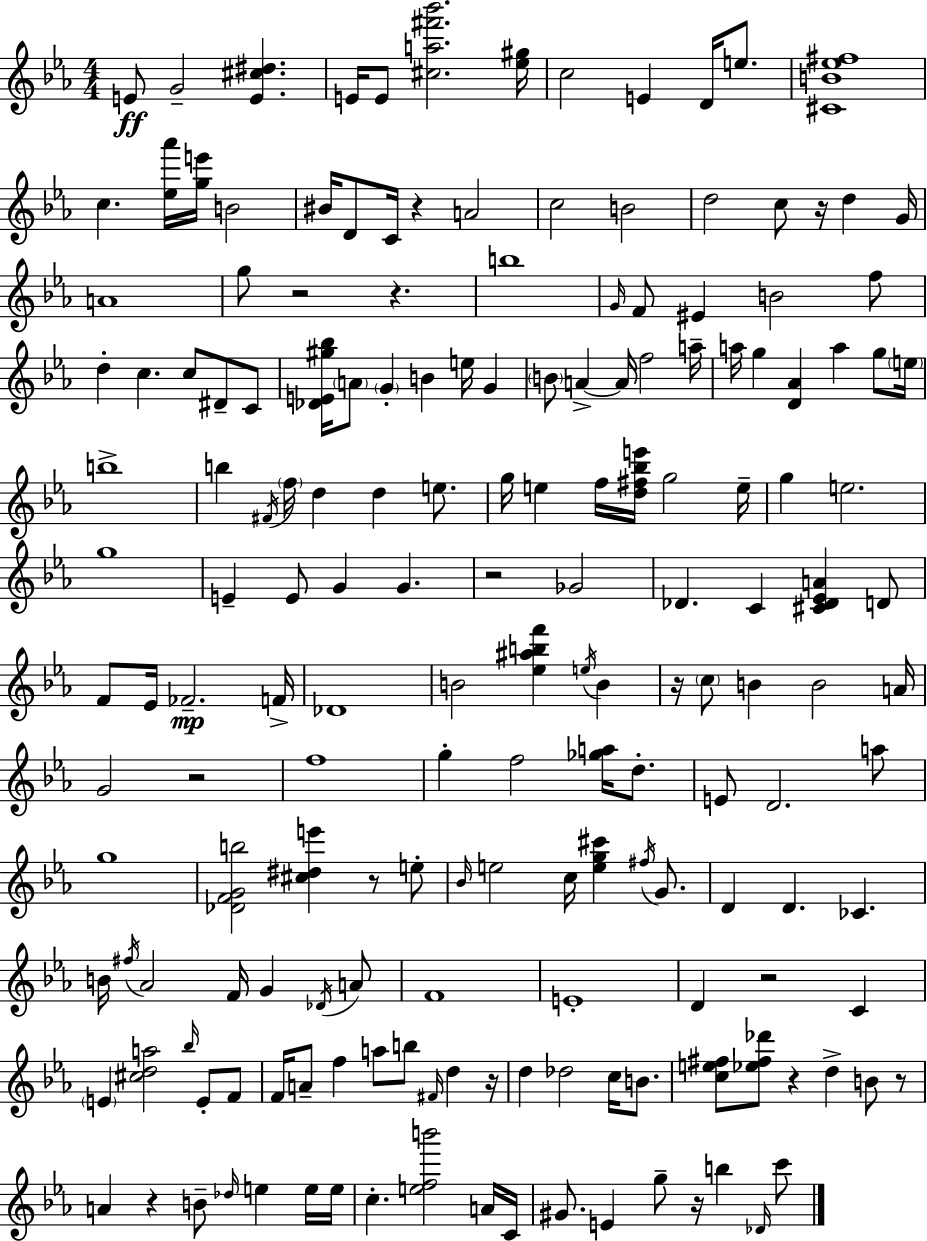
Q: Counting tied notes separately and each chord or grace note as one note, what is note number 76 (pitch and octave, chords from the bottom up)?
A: G4